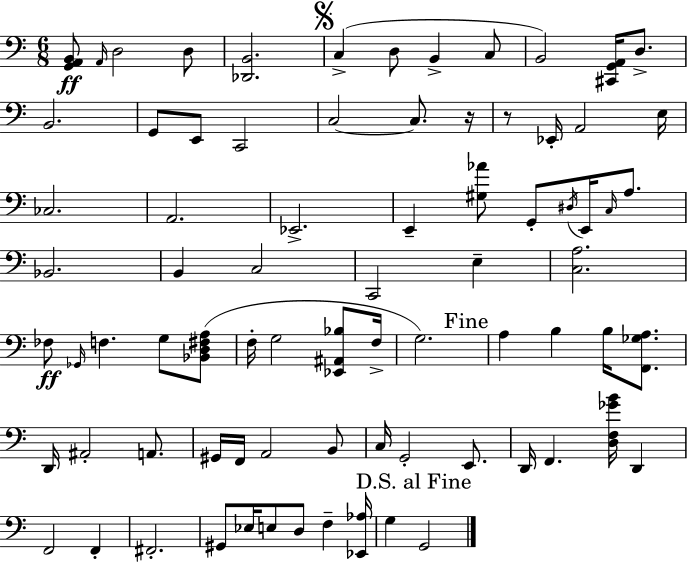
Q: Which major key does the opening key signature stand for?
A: C major